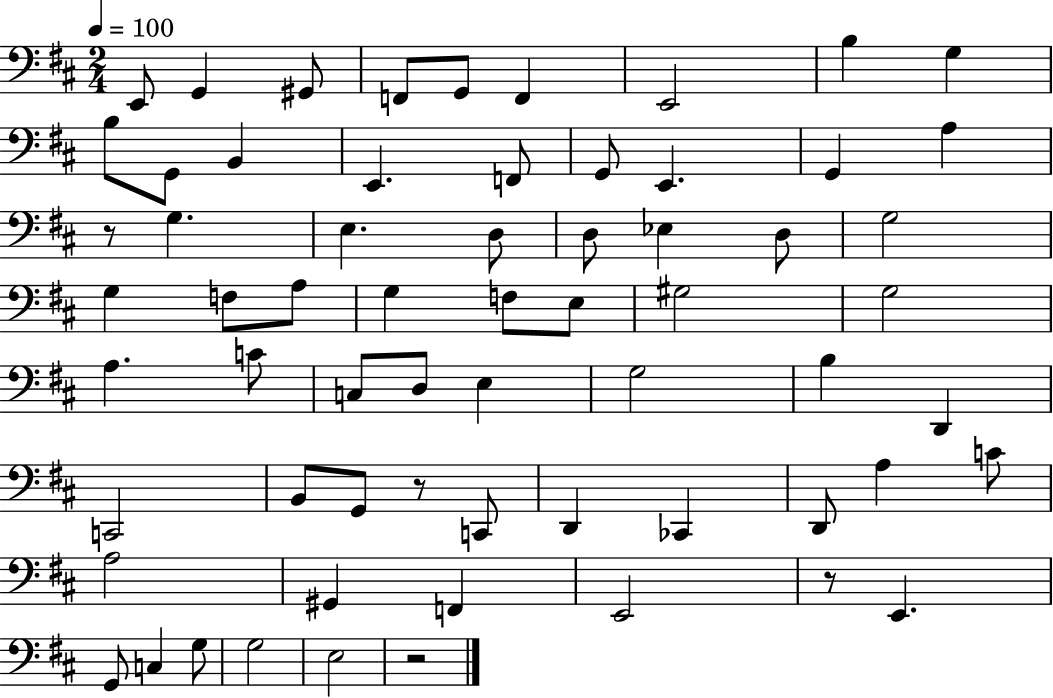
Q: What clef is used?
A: bass